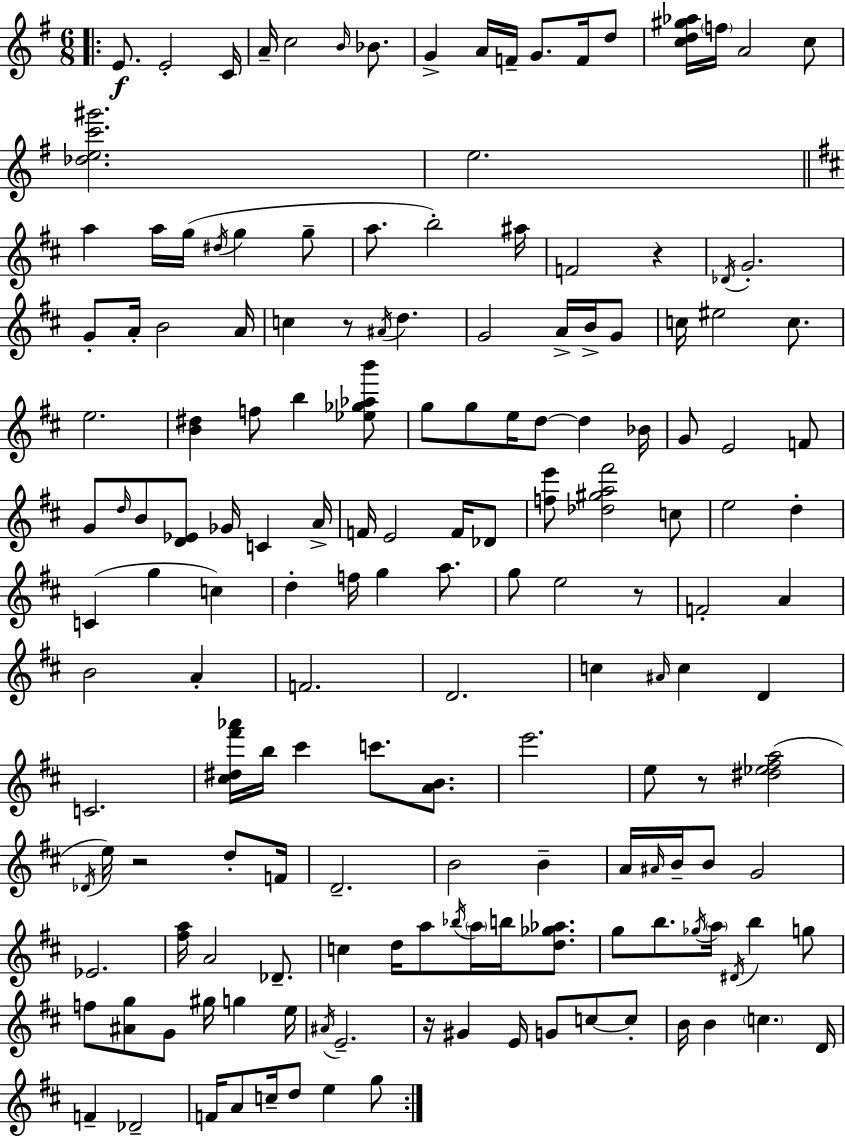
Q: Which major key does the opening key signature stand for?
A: G major